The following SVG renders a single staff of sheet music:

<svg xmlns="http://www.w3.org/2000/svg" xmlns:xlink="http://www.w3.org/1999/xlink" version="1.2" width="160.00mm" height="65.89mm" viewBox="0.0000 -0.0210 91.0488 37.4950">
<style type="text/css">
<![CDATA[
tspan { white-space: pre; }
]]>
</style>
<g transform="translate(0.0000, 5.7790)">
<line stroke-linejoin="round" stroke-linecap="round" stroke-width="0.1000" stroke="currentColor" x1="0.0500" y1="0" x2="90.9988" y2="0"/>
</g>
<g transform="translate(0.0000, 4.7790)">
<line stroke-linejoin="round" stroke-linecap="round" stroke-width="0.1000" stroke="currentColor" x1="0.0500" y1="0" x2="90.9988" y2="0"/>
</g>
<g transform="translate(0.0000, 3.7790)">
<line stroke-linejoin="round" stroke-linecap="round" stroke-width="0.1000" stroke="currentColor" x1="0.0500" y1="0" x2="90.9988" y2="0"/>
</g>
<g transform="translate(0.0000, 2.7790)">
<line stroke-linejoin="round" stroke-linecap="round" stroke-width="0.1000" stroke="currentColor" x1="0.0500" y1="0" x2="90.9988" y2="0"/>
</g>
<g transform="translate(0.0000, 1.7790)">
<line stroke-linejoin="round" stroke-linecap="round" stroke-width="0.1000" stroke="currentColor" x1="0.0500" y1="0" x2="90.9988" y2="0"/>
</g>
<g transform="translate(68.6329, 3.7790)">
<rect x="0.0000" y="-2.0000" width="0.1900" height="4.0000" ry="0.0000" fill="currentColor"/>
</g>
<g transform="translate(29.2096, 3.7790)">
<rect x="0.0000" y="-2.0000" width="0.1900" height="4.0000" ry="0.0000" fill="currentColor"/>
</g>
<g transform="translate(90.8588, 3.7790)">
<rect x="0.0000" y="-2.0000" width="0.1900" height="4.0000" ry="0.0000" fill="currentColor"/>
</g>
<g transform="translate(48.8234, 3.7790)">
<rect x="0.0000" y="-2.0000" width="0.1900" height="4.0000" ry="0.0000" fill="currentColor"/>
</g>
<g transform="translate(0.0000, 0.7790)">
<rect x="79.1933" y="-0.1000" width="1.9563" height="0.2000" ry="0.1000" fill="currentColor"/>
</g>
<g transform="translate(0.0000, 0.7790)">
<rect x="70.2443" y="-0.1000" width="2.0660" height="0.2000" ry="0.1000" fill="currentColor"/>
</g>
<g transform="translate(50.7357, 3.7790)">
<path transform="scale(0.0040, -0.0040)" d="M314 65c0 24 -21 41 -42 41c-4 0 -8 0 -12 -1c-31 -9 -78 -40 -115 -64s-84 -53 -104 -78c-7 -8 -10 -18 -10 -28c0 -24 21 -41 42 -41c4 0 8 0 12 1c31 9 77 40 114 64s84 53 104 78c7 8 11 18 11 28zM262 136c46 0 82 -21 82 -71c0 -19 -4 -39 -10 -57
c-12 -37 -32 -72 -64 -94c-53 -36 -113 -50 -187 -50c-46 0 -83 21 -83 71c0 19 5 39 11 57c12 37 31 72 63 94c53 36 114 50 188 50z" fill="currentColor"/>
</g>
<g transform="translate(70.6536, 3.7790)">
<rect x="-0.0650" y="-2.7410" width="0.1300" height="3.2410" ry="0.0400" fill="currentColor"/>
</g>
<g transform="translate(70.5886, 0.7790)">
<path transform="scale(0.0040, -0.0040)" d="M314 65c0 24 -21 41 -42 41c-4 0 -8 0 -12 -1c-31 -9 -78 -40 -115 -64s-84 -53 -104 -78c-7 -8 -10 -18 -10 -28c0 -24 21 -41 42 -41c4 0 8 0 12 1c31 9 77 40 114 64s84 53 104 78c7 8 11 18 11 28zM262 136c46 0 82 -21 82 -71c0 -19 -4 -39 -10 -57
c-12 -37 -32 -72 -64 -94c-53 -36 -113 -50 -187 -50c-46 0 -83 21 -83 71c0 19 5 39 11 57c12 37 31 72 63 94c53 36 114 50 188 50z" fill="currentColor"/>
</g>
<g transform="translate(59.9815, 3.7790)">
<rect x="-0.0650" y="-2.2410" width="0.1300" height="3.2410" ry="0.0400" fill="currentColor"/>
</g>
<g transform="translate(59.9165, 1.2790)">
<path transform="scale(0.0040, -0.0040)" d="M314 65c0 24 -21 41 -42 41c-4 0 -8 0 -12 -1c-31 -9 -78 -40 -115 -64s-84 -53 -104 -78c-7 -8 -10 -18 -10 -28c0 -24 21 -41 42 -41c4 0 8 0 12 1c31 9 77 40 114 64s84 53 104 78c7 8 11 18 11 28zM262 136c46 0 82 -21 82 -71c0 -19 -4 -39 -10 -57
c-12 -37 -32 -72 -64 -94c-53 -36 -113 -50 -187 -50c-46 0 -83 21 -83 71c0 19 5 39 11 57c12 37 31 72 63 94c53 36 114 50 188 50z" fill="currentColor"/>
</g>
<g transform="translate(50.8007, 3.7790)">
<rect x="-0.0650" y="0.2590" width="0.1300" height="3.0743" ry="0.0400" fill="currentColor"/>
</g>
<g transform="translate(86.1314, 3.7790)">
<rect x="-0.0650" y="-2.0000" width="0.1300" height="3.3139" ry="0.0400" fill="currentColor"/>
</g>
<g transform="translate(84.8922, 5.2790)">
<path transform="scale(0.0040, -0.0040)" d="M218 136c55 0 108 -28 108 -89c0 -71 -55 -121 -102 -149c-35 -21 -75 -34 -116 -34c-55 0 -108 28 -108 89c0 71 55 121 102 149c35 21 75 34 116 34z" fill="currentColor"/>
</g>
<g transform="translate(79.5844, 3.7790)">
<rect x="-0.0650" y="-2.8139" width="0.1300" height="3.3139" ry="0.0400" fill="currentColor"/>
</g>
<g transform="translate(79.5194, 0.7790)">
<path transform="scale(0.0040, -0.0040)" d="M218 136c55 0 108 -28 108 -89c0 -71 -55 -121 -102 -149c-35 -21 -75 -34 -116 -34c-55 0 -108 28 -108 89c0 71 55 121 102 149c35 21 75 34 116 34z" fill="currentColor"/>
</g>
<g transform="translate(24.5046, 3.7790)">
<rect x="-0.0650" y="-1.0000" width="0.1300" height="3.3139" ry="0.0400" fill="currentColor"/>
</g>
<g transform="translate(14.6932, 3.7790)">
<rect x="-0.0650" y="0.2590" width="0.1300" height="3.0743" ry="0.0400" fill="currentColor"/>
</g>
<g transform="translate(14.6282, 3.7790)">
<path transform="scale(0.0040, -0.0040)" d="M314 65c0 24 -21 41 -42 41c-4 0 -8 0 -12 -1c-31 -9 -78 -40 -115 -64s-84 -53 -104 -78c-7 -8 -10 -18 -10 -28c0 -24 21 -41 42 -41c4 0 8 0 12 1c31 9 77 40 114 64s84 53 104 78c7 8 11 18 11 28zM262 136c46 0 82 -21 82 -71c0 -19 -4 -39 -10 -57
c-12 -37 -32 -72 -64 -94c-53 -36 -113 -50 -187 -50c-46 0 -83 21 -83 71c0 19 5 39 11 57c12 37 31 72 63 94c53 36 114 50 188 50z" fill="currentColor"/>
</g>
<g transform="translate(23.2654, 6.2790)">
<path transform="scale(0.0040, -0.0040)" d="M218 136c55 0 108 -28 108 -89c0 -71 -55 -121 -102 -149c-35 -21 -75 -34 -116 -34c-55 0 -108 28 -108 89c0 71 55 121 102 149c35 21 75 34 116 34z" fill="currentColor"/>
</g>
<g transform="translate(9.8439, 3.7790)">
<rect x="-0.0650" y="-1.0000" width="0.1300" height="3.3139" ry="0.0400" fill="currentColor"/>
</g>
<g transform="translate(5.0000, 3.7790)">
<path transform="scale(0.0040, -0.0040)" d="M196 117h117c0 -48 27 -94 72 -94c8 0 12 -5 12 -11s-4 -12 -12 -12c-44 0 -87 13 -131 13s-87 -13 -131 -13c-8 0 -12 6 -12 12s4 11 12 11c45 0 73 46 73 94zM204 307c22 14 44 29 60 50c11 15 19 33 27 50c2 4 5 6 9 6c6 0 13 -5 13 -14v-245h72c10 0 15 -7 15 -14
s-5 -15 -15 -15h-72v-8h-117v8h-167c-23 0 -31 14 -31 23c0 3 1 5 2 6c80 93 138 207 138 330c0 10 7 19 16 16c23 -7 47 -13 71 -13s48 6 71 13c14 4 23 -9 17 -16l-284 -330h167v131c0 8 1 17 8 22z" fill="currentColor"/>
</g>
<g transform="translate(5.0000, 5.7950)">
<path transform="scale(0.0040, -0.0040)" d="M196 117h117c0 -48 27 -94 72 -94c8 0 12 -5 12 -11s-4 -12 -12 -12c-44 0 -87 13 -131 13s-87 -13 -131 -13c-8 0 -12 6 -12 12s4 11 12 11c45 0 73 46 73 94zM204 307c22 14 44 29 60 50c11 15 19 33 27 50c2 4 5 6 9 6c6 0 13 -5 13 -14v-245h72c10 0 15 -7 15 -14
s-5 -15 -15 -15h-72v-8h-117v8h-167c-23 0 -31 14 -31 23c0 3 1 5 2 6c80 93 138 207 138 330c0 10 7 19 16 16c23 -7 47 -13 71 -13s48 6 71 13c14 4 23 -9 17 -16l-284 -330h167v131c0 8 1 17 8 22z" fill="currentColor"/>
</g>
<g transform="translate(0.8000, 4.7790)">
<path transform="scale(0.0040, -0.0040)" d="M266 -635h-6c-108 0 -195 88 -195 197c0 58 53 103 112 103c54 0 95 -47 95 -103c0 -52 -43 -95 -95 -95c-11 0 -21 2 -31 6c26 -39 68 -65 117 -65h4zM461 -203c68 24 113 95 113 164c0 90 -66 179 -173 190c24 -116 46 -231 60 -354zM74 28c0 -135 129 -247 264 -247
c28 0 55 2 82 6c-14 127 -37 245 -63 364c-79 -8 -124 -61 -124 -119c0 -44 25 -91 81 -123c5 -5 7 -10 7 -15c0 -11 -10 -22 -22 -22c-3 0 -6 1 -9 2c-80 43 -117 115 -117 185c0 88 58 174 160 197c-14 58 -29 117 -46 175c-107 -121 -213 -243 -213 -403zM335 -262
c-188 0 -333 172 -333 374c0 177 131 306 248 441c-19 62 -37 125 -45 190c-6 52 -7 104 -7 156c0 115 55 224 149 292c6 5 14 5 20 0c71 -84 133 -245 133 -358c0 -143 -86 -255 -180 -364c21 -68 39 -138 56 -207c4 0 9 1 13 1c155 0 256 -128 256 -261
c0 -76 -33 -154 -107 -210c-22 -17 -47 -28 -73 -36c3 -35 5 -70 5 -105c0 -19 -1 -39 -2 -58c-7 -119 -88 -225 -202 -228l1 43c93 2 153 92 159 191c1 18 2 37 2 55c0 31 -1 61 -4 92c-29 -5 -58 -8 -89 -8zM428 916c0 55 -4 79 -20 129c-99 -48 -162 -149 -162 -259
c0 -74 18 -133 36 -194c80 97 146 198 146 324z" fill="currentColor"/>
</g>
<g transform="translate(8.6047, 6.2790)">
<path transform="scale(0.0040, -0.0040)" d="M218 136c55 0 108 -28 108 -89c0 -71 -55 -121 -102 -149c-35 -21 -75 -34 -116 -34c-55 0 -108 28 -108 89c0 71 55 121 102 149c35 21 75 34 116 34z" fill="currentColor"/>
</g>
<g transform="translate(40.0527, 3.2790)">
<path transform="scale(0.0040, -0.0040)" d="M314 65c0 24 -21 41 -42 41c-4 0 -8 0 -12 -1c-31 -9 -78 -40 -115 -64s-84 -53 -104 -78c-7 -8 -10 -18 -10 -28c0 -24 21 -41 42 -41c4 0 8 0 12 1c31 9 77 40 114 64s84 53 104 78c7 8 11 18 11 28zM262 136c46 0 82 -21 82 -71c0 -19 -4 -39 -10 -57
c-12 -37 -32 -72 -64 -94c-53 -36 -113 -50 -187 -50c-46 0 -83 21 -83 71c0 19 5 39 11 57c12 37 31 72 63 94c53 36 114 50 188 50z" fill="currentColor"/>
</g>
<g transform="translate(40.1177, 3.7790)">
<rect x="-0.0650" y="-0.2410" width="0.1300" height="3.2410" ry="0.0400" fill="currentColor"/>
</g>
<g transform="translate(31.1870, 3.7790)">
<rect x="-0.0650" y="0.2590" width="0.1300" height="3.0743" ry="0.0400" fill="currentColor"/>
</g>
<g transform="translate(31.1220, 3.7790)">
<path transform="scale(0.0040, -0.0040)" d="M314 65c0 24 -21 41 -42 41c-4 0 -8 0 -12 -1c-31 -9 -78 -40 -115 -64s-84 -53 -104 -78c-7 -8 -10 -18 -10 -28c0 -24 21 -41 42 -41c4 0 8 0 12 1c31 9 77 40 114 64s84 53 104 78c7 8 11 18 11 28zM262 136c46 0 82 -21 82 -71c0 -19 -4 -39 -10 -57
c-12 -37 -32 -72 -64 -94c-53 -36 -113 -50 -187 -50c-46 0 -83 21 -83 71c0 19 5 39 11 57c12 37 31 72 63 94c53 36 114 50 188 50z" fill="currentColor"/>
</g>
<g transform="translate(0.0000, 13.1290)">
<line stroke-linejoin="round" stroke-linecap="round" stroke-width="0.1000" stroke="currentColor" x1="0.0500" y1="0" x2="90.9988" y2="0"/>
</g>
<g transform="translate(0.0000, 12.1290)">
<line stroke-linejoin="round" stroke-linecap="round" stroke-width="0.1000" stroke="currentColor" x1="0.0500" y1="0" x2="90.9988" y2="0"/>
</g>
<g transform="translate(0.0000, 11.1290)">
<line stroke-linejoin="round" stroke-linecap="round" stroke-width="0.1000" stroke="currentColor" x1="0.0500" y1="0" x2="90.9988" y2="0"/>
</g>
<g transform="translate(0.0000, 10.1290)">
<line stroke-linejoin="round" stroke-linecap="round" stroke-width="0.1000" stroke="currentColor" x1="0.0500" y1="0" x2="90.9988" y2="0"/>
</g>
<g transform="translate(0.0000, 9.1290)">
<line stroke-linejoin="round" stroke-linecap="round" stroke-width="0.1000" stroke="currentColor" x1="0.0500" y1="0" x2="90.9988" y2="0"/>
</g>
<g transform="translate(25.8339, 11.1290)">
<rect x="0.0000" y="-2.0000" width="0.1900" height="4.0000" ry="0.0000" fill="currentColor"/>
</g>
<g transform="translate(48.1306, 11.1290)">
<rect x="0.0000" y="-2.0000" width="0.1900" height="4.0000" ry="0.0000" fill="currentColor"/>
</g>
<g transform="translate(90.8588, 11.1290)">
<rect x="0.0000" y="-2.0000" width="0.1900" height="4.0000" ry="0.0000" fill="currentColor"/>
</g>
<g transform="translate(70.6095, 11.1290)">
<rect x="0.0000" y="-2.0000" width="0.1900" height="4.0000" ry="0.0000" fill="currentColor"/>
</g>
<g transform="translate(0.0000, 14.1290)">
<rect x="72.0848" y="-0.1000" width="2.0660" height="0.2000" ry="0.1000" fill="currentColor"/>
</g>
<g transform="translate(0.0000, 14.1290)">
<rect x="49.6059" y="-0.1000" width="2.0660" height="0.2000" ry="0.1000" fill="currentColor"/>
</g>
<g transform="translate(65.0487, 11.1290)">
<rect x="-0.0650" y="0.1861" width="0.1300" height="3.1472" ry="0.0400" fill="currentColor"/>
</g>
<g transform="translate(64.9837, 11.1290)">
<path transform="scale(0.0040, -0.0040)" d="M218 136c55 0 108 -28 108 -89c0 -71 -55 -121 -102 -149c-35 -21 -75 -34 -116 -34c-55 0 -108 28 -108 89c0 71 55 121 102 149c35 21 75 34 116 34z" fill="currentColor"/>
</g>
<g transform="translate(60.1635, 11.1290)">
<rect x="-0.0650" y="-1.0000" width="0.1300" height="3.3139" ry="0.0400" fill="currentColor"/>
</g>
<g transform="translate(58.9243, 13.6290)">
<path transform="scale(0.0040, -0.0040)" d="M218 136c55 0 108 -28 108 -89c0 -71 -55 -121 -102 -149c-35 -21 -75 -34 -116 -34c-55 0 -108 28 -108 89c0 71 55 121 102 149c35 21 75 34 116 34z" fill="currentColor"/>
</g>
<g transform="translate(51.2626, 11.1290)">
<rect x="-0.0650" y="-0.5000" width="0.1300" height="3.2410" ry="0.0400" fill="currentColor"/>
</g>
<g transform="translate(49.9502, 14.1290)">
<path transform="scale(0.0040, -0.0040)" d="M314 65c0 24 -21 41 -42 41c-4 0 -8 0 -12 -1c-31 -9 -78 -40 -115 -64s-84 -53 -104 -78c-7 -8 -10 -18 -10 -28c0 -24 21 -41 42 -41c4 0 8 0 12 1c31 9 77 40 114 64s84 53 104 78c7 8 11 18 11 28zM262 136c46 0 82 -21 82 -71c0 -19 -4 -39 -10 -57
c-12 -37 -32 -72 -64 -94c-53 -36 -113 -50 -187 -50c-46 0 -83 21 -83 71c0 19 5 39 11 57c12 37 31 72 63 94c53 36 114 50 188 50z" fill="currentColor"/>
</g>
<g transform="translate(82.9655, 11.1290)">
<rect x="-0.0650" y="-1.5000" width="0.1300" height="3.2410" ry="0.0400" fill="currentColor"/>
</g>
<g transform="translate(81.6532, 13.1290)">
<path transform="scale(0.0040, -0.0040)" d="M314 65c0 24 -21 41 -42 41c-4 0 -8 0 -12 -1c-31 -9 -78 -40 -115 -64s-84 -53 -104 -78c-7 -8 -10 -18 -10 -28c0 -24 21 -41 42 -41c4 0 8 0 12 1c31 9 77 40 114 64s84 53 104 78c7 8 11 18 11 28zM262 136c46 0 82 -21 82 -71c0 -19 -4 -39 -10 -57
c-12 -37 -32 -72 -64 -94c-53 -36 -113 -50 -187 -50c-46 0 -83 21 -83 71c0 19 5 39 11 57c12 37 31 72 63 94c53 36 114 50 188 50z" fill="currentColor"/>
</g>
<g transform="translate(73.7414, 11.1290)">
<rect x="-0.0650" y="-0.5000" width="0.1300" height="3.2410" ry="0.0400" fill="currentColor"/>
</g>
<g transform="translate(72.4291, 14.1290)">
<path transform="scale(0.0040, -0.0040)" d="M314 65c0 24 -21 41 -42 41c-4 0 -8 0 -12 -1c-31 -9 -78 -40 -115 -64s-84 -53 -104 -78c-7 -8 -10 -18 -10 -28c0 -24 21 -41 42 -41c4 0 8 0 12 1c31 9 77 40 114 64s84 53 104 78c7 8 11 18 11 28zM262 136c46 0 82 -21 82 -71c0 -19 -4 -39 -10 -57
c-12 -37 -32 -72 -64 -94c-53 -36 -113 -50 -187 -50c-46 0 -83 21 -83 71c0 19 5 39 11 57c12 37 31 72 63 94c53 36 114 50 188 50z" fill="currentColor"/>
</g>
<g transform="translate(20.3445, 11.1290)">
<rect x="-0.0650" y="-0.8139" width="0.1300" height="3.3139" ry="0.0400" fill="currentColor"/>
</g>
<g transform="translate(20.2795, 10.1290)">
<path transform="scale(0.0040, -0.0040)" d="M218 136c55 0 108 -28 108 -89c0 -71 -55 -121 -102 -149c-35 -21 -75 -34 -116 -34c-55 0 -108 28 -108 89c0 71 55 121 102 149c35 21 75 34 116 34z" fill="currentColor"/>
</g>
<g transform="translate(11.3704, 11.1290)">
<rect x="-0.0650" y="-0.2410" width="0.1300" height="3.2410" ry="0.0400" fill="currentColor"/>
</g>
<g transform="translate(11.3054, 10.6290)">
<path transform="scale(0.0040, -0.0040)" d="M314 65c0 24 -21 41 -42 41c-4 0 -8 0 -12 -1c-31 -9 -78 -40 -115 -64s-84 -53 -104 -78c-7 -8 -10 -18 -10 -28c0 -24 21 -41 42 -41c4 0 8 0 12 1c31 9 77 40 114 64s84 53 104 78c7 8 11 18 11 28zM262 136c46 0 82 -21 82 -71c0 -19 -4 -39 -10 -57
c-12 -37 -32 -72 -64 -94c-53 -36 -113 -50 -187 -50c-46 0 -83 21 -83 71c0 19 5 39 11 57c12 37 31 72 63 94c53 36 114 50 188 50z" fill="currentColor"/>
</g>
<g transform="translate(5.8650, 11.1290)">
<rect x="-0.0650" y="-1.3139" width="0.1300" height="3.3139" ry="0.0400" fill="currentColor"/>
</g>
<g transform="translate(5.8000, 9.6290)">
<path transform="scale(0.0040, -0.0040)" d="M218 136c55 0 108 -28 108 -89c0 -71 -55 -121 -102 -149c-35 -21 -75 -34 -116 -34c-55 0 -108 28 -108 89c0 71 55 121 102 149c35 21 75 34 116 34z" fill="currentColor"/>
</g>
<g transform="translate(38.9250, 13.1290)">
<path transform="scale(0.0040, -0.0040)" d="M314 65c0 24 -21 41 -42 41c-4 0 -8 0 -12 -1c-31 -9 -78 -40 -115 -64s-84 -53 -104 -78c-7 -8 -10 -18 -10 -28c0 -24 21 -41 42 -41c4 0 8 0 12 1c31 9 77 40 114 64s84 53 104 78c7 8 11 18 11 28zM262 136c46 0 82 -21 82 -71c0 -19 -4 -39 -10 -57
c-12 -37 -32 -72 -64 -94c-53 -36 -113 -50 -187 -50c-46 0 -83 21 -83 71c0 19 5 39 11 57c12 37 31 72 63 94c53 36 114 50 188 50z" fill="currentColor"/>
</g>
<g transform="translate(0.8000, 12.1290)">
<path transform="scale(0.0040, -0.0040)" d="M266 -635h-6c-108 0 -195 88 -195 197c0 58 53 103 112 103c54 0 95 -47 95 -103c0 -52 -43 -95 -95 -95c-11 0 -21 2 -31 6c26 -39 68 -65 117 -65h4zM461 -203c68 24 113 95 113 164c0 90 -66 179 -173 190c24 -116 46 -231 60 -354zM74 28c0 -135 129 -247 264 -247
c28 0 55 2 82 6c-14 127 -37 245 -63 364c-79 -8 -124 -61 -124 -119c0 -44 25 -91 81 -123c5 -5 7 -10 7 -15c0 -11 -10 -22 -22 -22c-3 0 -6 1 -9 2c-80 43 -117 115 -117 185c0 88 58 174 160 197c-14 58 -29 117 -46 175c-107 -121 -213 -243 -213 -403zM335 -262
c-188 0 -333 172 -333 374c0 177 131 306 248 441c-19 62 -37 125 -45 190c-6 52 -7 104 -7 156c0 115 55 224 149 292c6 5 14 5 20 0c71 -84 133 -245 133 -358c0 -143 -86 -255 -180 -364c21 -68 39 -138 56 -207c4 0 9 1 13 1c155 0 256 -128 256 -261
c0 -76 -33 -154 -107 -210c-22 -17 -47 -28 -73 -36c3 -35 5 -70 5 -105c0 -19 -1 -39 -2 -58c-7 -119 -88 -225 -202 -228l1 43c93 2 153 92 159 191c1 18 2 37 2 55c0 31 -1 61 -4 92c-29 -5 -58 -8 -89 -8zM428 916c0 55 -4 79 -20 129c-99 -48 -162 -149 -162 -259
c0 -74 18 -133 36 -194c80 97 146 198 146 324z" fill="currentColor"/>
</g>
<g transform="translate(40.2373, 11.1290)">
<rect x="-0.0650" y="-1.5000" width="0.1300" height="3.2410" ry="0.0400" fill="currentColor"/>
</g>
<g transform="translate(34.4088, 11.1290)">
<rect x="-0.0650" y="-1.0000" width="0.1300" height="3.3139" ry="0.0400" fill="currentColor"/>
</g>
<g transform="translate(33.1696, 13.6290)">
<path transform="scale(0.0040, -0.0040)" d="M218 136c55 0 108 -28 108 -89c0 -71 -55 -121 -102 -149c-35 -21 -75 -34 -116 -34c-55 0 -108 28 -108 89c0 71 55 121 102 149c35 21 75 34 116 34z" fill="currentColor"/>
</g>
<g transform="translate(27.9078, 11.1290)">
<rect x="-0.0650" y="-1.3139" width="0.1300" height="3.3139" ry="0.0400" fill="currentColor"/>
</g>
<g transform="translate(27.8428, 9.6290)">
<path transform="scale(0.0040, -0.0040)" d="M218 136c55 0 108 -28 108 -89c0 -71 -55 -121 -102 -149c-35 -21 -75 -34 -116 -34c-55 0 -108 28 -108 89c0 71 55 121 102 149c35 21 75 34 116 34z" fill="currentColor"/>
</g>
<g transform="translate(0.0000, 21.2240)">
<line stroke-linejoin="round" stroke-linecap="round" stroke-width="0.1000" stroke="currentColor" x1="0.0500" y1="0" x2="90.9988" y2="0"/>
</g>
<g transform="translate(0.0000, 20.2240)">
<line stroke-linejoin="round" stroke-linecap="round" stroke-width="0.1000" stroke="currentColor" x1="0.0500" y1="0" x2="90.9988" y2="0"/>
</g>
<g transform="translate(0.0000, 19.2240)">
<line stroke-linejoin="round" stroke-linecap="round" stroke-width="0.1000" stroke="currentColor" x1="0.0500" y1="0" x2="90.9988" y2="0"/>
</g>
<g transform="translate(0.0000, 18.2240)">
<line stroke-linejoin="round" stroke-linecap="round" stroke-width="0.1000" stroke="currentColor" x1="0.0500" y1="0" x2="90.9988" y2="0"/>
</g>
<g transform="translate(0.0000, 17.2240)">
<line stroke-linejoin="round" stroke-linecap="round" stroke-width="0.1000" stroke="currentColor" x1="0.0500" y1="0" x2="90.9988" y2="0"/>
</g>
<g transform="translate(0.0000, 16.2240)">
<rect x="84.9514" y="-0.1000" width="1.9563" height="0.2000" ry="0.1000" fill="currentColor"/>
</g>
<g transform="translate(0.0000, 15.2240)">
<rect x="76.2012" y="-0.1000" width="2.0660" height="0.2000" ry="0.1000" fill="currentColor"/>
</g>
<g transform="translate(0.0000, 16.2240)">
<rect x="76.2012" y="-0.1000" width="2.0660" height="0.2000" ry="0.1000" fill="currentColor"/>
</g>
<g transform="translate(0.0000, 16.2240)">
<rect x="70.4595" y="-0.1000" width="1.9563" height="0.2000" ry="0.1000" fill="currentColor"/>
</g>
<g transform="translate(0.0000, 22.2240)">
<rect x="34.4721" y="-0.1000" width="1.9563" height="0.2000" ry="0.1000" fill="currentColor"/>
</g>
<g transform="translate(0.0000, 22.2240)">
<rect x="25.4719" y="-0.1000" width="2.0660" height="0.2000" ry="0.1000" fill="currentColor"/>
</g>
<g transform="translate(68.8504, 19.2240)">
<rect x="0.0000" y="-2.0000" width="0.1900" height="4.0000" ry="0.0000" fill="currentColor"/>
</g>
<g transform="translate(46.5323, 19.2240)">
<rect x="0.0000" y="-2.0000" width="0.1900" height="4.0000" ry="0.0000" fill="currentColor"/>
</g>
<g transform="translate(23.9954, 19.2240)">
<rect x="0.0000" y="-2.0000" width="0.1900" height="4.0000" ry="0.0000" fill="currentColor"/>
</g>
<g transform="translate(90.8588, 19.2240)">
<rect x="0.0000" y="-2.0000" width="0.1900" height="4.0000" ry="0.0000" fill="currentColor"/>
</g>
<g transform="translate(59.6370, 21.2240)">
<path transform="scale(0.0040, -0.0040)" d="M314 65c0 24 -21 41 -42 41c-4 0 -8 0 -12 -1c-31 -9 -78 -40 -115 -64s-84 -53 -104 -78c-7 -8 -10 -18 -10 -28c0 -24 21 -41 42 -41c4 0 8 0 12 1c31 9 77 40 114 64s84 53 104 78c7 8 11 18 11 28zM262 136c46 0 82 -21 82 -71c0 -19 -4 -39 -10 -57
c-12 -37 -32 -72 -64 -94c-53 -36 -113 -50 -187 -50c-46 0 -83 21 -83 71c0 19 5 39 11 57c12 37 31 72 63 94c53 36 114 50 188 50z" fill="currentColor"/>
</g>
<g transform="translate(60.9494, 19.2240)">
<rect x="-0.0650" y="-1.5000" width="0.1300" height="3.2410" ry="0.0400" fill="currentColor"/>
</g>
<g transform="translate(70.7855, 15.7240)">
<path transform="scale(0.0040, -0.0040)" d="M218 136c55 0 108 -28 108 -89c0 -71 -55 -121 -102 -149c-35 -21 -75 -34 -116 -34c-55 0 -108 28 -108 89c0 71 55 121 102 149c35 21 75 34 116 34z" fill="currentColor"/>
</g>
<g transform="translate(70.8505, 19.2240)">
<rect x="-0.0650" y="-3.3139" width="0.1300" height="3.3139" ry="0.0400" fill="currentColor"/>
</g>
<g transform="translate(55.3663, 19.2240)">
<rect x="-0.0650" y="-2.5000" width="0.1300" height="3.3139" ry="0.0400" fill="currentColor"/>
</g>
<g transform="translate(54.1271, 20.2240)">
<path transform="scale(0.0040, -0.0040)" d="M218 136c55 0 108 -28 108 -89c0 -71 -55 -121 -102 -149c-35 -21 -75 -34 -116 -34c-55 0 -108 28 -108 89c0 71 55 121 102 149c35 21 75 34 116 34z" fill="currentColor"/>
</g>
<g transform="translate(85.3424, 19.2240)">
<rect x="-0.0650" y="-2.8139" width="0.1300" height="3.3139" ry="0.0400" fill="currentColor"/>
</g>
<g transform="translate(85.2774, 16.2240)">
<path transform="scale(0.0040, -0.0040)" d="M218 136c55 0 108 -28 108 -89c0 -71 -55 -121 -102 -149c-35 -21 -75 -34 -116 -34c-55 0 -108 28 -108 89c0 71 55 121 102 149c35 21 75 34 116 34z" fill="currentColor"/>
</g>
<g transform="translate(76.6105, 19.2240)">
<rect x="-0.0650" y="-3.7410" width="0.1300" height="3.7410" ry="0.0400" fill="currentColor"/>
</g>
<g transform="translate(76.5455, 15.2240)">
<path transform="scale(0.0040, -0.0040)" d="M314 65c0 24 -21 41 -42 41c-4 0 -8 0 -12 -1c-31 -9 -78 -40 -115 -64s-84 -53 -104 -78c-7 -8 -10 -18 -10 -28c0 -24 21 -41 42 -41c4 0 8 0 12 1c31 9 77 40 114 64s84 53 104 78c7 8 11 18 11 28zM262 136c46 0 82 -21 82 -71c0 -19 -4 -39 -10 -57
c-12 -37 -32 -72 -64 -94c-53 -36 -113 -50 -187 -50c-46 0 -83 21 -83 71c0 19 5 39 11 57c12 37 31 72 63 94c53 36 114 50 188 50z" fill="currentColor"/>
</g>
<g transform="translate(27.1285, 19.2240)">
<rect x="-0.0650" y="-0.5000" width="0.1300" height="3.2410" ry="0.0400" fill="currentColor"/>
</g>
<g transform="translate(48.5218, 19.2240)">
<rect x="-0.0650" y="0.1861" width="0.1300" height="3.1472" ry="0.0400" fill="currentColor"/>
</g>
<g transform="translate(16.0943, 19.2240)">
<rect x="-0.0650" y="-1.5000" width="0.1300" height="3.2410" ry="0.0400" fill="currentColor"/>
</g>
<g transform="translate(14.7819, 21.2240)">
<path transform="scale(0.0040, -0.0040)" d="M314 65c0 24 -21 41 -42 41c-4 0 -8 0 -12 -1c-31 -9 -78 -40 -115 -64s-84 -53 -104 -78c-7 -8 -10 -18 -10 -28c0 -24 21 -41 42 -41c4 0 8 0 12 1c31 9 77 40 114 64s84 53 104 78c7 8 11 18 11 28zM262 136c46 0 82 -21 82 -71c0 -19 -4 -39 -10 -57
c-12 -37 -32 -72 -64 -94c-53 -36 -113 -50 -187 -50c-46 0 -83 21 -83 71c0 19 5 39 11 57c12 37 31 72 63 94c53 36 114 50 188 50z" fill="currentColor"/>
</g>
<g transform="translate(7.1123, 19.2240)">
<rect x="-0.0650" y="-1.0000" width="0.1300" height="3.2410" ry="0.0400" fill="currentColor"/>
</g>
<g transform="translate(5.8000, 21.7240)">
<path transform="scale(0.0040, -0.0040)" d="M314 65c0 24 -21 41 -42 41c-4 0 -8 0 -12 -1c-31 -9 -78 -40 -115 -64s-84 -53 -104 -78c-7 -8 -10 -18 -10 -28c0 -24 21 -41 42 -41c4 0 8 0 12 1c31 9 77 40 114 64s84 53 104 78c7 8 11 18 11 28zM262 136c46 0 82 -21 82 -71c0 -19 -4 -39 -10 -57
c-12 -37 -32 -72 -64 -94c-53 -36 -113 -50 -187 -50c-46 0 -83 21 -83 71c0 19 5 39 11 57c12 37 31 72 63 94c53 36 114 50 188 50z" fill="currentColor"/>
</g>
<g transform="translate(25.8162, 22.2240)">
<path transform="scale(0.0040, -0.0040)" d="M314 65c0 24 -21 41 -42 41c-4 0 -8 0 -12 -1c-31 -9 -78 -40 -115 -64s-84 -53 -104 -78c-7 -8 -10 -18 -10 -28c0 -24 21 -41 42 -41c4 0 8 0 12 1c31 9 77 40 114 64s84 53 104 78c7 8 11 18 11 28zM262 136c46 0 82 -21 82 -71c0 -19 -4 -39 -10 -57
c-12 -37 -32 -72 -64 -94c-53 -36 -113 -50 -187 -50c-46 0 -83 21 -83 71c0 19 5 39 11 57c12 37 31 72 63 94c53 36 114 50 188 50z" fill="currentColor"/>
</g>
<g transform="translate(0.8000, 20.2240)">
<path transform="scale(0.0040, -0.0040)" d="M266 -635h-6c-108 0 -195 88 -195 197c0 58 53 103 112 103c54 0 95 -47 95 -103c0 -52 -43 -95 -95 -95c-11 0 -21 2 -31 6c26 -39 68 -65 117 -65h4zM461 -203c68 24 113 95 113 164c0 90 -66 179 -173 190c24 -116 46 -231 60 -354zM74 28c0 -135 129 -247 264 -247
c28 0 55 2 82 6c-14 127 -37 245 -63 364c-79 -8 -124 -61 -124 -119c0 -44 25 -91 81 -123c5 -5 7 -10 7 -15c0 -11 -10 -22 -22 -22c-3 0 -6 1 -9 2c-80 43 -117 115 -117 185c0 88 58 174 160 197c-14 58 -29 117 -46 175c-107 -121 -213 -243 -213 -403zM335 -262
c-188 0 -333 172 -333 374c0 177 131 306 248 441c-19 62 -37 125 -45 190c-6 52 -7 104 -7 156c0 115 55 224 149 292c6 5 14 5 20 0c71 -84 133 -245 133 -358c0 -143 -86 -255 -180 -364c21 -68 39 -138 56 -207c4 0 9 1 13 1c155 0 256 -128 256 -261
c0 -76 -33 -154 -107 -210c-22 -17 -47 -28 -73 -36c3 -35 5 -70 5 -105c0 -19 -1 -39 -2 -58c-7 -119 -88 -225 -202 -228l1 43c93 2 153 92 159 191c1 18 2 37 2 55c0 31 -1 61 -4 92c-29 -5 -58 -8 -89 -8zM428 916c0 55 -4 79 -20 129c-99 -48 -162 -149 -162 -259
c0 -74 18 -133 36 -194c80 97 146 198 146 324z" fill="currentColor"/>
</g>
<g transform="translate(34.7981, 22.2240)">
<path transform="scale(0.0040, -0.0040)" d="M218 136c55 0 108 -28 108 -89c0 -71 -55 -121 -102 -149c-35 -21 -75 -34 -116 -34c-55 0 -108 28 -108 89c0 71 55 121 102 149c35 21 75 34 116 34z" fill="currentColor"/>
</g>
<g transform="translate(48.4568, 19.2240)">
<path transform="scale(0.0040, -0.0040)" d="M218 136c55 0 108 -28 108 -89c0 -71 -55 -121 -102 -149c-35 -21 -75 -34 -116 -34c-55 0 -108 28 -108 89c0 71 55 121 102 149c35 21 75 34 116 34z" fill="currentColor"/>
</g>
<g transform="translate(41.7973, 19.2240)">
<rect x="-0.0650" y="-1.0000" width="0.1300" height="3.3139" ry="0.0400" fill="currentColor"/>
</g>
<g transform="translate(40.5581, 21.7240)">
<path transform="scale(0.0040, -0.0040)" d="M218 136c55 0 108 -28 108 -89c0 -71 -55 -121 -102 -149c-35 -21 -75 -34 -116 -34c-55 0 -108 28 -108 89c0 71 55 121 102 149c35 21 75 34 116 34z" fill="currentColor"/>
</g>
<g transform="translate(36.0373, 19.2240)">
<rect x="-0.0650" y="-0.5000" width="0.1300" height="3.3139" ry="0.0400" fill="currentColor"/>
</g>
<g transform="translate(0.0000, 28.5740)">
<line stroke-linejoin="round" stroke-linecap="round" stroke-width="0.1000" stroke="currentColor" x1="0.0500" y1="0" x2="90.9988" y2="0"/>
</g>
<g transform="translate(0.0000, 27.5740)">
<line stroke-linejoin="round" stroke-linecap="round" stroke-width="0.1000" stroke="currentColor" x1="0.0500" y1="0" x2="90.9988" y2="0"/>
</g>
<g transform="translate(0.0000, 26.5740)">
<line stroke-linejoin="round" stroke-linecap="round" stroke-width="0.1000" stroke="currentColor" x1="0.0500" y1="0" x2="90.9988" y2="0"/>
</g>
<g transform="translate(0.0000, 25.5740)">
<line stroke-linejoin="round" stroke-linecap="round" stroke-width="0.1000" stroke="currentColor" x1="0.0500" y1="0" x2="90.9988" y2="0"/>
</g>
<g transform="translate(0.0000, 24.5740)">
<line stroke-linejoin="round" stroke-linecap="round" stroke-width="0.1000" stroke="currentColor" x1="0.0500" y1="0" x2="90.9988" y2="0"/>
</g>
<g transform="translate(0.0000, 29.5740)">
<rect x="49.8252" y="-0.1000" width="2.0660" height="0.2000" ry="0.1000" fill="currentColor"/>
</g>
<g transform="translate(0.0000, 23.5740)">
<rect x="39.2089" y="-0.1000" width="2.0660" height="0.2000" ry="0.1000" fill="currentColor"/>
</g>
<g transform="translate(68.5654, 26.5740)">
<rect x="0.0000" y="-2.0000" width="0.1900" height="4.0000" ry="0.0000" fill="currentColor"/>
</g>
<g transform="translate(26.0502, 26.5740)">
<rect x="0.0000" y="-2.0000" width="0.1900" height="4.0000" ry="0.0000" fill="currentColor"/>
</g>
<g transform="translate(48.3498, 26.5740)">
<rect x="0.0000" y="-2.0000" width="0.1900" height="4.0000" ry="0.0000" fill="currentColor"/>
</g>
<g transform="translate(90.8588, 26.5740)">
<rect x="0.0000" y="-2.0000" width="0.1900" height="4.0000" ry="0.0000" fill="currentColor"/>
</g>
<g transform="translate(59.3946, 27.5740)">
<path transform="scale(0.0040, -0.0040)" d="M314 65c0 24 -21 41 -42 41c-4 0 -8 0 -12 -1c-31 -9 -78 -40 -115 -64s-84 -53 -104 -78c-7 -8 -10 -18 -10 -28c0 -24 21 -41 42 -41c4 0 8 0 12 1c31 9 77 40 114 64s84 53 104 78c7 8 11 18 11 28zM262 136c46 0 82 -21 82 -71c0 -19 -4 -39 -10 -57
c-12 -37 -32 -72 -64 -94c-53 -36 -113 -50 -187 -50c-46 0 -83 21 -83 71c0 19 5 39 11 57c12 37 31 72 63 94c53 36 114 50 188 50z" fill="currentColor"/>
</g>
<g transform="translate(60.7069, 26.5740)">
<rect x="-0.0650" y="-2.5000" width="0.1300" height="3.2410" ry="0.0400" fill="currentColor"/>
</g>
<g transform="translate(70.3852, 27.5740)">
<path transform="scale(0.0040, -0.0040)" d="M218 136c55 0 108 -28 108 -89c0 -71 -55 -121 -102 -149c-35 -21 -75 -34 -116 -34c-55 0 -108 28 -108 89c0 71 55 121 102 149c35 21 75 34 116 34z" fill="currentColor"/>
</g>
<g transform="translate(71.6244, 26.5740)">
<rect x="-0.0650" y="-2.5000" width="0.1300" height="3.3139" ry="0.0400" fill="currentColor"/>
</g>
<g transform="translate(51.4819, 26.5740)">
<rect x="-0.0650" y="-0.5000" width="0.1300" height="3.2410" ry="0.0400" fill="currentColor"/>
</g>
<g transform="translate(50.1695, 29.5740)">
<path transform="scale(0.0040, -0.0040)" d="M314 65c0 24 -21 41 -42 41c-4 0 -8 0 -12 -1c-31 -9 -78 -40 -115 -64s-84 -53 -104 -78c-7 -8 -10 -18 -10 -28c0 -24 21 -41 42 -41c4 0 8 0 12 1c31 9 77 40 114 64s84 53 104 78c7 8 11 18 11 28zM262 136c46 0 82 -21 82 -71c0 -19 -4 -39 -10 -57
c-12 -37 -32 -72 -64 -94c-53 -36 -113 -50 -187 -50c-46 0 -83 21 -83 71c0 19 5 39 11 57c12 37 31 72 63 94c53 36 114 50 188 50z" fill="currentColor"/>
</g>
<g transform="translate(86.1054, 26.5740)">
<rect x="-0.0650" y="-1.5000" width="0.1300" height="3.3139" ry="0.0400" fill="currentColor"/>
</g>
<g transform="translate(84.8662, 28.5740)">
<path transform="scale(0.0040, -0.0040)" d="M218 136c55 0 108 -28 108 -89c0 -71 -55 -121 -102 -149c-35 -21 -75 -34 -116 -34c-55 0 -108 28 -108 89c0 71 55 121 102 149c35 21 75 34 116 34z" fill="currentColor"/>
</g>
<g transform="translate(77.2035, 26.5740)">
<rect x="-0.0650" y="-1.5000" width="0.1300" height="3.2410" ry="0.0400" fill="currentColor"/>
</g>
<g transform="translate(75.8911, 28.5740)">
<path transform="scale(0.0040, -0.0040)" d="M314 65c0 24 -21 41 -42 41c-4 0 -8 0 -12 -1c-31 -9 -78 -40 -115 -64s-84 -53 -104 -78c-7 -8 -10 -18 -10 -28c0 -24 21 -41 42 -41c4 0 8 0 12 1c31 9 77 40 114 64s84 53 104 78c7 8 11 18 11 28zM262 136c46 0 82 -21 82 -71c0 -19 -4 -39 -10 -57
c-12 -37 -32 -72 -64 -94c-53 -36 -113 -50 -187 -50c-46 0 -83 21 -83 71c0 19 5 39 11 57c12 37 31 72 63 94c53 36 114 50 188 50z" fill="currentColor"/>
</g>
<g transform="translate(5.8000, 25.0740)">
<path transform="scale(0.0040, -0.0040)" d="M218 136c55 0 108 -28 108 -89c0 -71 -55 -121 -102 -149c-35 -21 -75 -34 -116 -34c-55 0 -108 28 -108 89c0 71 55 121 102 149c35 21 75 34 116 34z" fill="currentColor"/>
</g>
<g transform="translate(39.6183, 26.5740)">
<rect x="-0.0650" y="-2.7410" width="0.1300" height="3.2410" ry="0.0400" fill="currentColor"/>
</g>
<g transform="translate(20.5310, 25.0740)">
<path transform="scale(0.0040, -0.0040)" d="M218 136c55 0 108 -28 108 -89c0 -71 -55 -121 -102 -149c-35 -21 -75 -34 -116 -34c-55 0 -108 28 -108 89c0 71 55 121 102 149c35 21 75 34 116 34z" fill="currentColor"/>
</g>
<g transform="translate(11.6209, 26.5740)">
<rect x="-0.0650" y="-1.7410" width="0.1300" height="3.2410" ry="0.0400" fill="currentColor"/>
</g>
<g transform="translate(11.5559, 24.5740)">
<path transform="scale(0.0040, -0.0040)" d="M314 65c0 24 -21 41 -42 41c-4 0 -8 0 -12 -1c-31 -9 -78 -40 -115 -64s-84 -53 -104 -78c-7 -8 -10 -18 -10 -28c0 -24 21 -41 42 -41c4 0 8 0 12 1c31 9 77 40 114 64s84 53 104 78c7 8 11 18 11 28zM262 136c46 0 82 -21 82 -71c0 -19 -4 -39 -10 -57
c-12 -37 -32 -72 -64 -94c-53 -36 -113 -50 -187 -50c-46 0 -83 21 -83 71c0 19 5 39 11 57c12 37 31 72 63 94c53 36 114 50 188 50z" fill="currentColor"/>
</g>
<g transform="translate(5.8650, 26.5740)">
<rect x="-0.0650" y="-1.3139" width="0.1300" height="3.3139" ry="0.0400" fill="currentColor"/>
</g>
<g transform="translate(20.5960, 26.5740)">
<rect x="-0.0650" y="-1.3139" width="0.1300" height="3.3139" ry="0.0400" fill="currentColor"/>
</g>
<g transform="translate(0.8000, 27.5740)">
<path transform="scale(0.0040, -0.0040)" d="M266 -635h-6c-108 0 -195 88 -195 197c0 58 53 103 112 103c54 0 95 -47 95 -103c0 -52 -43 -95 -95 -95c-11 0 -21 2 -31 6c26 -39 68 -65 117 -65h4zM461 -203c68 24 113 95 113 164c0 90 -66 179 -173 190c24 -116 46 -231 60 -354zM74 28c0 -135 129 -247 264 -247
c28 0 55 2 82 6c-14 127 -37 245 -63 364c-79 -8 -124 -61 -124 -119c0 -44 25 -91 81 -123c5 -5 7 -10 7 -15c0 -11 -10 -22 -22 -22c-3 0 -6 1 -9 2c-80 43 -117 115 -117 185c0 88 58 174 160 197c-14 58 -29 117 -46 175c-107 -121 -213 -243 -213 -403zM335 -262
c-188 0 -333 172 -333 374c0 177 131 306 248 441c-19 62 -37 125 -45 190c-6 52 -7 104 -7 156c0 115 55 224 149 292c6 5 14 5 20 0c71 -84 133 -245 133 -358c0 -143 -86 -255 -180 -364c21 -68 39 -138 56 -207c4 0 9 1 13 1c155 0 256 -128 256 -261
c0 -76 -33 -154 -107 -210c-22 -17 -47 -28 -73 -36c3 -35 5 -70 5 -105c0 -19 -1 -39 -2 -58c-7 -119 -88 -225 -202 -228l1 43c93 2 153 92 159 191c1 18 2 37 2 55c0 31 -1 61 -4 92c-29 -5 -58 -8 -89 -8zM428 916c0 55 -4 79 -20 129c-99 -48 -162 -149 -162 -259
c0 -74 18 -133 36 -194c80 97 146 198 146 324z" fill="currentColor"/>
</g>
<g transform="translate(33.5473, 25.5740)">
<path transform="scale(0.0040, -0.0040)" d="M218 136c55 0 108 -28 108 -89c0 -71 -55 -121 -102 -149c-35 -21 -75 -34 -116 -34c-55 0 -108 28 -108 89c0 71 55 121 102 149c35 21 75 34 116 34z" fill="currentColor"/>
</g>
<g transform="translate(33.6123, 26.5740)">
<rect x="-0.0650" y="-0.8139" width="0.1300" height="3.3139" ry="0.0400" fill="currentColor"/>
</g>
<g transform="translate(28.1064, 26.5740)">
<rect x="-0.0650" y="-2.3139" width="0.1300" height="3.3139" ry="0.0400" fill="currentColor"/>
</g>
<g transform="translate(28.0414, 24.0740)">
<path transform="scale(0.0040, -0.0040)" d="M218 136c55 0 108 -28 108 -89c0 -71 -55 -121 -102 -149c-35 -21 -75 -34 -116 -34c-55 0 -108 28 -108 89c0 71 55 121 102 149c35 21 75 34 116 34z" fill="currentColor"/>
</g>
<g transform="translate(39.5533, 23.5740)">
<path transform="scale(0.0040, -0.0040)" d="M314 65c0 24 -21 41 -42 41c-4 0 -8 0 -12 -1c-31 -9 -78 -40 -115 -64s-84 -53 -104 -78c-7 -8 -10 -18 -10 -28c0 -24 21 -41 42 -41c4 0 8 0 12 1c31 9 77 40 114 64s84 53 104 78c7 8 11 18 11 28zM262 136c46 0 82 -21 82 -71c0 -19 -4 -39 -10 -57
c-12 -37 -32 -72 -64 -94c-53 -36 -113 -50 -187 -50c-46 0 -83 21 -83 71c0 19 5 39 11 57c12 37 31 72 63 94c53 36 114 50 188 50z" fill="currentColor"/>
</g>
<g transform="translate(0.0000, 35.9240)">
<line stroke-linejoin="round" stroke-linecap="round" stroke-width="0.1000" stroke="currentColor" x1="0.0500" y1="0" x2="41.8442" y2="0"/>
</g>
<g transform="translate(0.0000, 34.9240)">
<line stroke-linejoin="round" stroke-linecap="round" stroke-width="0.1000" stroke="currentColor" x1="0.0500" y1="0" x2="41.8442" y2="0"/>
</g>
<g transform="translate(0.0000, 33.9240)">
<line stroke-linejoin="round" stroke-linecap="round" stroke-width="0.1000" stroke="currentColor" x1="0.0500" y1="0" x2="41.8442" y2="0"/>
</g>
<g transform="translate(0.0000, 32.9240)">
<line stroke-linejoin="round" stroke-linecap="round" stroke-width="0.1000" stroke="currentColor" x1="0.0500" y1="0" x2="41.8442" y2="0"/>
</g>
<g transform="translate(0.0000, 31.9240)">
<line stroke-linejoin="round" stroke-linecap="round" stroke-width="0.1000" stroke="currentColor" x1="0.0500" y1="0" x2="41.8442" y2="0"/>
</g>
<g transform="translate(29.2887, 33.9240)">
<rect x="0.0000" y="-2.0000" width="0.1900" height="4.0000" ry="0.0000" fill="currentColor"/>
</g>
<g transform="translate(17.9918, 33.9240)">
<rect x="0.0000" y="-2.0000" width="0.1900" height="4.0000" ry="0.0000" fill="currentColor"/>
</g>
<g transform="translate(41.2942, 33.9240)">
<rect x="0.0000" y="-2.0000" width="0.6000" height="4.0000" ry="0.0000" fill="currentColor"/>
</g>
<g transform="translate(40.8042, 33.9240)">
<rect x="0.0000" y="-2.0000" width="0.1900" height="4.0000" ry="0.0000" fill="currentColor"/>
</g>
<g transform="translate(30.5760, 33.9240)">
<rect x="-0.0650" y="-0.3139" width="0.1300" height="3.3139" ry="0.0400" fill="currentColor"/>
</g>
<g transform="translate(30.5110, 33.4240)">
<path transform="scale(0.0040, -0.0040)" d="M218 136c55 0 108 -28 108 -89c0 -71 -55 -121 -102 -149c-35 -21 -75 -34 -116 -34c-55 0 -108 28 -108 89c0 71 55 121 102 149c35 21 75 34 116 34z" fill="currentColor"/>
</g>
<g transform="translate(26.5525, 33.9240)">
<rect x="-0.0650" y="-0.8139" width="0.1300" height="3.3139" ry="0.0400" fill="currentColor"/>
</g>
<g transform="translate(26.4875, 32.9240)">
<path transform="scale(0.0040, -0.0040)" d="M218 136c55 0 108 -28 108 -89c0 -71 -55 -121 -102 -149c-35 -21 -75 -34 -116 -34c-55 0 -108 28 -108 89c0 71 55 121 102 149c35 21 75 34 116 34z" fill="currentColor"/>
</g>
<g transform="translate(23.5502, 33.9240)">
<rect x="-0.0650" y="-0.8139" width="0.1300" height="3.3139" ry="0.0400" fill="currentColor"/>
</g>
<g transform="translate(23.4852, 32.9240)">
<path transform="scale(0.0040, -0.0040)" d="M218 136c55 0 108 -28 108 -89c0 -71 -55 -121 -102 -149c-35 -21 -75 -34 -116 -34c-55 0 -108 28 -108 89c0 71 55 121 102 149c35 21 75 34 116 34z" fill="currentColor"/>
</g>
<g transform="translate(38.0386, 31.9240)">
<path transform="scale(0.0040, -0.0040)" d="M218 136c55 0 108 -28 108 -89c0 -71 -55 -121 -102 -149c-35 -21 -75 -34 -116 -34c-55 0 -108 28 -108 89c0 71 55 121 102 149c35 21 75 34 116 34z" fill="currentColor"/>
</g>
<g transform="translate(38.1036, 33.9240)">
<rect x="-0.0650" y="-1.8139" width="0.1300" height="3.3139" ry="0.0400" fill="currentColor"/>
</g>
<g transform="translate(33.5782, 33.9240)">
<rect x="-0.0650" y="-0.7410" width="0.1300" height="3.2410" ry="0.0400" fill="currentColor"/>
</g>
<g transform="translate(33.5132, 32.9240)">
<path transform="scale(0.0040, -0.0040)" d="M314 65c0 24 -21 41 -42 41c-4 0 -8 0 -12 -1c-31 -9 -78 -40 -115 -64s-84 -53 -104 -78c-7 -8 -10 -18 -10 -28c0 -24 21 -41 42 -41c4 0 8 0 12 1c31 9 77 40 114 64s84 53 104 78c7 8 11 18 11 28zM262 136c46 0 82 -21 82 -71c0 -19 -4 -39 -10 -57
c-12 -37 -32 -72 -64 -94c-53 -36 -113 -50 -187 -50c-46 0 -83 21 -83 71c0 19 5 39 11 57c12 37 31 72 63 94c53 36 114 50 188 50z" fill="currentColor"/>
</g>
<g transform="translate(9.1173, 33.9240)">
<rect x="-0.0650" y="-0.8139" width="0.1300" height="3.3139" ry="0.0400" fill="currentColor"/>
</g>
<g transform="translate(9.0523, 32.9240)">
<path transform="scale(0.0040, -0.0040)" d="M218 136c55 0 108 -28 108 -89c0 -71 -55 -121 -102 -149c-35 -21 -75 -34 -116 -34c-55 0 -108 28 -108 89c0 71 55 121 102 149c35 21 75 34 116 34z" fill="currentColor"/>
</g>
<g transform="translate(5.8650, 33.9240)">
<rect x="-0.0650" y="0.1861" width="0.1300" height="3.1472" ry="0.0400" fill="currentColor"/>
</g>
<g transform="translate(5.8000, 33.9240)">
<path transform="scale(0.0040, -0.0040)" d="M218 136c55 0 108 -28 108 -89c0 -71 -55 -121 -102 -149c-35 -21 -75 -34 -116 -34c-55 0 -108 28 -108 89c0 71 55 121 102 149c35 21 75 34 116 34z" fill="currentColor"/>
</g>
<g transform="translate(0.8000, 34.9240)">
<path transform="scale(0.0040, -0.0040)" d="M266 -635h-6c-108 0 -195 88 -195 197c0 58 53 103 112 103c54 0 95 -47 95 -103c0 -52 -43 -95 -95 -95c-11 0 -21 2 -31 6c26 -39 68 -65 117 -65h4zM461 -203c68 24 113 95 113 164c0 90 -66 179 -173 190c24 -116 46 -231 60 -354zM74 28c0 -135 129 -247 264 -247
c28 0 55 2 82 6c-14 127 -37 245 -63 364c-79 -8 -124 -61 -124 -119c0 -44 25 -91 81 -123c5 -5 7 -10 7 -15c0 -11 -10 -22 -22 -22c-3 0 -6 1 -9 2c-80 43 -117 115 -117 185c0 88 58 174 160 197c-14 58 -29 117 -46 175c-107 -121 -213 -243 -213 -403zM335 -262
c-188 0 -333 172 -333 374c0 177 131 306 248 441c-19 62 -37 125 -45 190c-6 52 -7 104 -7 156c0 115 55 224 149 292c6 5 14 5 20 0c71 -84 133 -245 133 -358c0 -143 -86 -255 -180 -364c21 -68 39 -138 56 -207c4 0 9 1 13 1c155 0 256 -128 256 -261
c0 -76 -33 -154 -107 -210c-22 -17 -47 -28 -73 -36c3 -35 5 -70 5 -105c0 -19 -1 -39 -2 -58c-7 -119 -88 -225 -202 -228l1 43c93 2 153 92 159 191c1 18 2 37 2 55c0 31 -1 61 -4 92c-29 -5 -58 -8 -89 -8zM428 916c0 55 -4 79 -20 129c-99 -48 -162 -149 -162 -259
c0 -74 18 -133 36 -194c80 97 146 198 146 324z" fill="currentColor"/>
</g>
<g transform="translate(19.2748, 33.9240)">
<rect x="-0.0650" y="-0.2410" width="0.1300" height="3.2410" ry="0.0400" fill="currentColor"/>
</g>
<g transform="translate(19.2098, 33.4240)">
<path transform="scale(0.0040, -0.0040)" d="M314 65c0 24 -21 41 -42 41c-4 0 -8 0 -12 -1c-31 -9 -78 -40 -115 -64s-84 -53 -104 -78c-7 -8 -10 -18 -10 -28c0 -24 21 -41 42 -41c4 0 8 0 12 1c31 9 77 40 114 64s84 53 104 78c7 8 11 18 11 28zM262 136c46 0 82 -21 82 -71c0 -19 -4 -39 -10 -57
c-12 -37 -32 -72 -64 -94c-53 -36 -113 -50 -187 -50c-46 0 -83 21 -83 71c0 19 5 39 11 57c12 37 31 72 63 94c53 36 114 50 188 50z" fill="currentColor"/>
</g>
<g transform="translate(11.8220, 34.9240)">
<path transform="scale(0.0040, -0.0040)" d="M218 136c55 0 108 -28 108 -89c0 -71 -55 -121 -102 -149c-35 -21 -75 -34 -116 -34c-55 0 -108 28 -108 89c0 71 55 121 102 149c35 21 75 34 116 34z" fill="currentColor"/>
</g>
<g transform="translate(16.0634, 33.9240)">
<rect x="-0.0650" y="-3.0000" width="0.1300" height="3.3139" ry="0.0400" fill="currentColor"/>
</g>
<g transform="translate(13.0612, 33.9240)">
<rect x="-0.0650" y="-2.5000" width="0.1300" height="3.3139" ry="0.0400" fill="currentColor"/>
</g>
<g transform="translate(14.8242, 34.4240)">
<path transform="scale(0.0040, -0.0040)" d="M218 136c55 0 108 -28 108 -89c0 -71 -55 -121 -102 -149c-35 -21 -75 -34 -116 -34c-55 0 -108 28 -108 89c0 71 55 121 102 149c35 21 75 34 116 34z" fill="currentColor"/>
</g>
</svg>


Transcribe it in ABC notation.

X:1
T:
M:4/4
L:1/8
K:C
D2 B4 D2 | B4 c4 | B4 g4 | a4 a2 F2 |
e2 c4 d2 | e2 D2 E4 | C4 D2 B2 | C4 E4 |
D4 E4 | C4 C2 D2 | B2 G2 E4 | b2 c'4 a2 |
e2 f4 e2 | g2 d2 a4 | C4 G4 | G2 E4 E2 |
B2 d2 G2 A2 | c4 d2 d2 | c2 d4 f2 |]